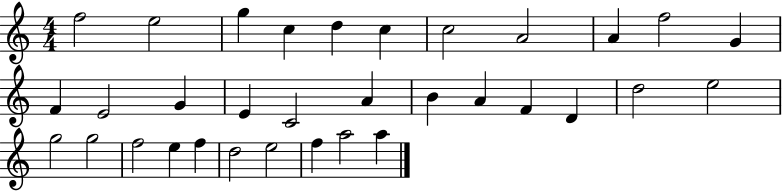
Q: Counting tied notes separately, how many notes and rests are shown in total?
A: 33